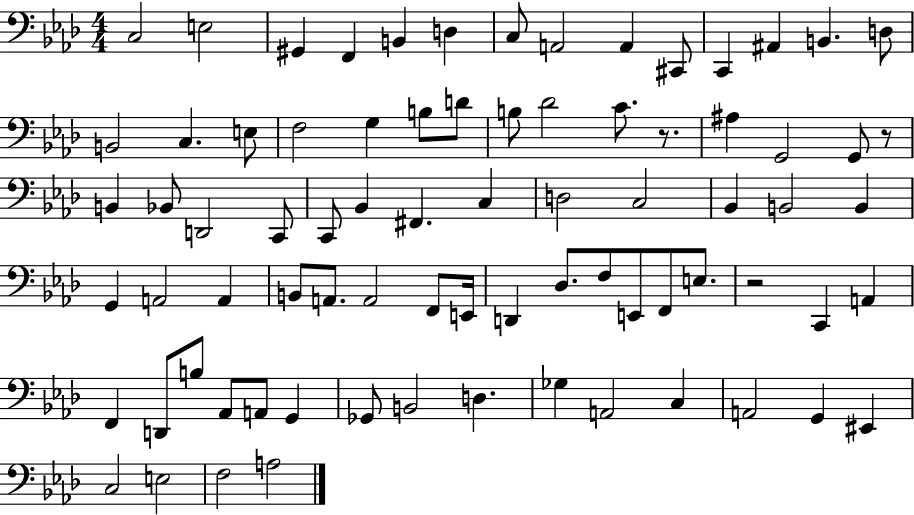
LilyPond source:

{
  \clef bass
  \numericTimeSignature
  \time 4/4
  \key aes \major
  c2 e2 | gis,4 f,4 b,4 d4 | c8 a,2 a,4 cis,8 | c,4 ais,4 b,4. d8 | \break b,2 c4. e8 | f2 g4 b8 d'8 | b8 des'2 c'8. r8. | ais4 g,2 g,8 r8 | \break b,4 bes,8 d,2 c,8 | c,8 bes,4 fis,4. c4 | d2 c2 | bes,4 b,2 b,4 | \break g,4 a,2 a,4 | b,8 a,8. a,2 f,8 e,16 | d,4 des8. f8 e,8 f,8 e8. | r2 c,4 a,4 | \break f,4 d,8 b8 aes,8 a,8 g,4 | ges,8 b,2 d4. | ges4 a,2 c4 | a,2 g,4 eis,4 | \break c2 e2 | f2 a2 | \bar "|."
}